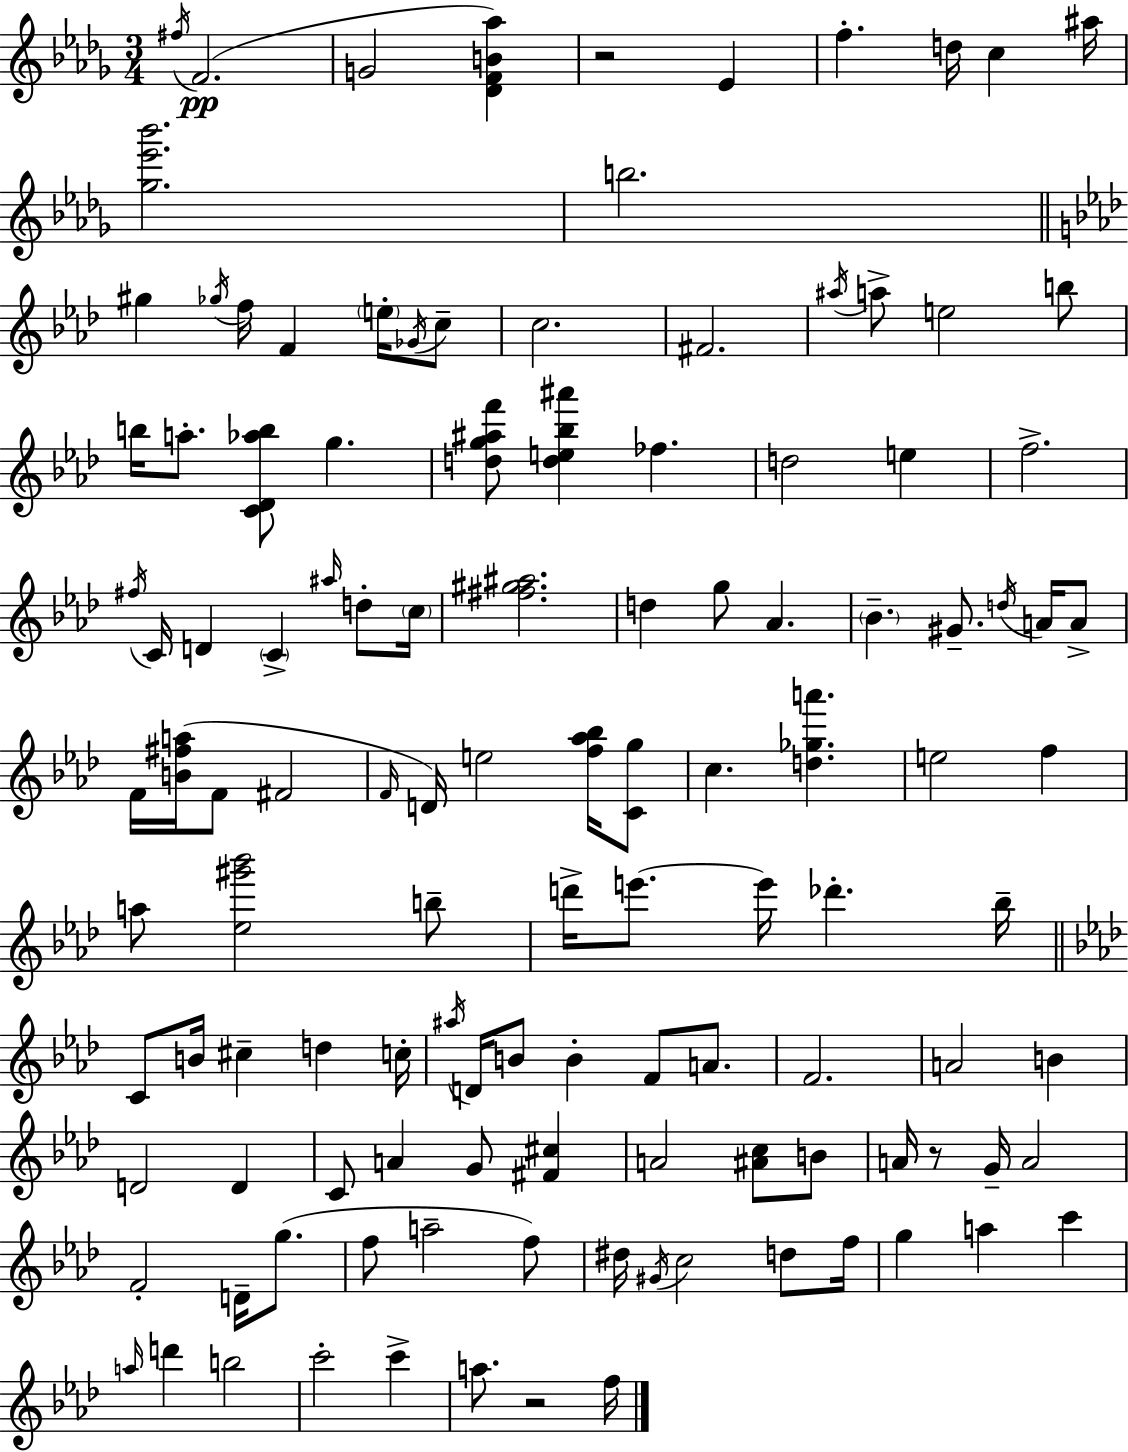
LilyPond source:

{
  \clef treble
  \numericTimeSignature
  \time 3/4
  \key bes \minor
  \acciaccatura { fis''16 }(\pp f'2. | g'2 <des' f' b' aes''>4) | r2 ees'4 | f''4.-. d''16 c''4 ais''16 | \break <ges'' ees''' bes'''>2. | b''2. | \bar "||" \break \key aes \major gis''4 \acciaccatura { ges''16 } f''16 f'4 \parenthesize e''16-. \acciaccatura { ges'16 } c''8-- | c''2. | fis'2. | \acciaccatura { ais''16 } a''8-> e''2 b''8 | \break b''16 a''8.-. <c' des' aes'' b''>8 g''4. | <d'' g'' ais'' f'''>8 <d'' e'' bes'' ais'''>4 fes''4. | d''2 e''4 | f''2.-> | \break \acciaccatura { fis''16 } c'16 d'4 \parenthesize c'4-> \grace { ais''16 } d''8-. \parenthesize c''16 | <fis'' gis'' ais''>2. | d''4 g''8 aes'4. | \parenthesize bes'4.-- gis'8.-- \acciaccatura { d''16 } a'16 a'8-> | \break f'16 <b' fis'' a''>16( f'8 fis'2 | \grace { f'16 }) d'16 e''2 <f'' aes'' bes''>16 <c' g''>8 | c''4. <d'' ges'' a'''>4. | e''2 f''4 | \break a''8 <ees'' gis''' bes'''>2 b''8-- | d'''16-> e'''8.~ e'''16 des'''4.-. bes''16-- | \bar "||" \break \key f \minor c'8 b'16 cis''4-- d''4 c''16-. | \acciaccatura { ais''16 } d'16 b'8 b'4-. f'8 a'8. | f'2. | a'2 b'4 | \break d'2 d'4 | c'8 a'4 g'8 <fis' cis''>4 | a'2 <ais' c''>8 b'8 | a'16 r8 g'16-- a'2 | \break f'2-. d'16-- g''8.( | f''8 a''2-- f''8) | dis''16 \acciaccatura { gis'16 } c''2 d''8 f''16 | g''4 a''4 c'''4 | \break \grace { a''16 } d'''4 b''2 | c'''2-. c'''4-> | a''8. r2 f''16 | \bar "|."
}